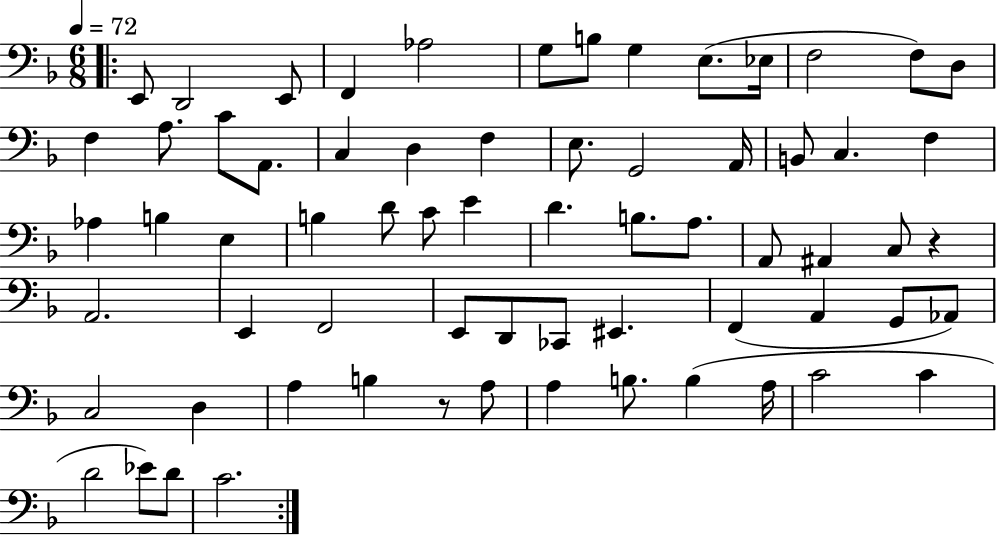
{
  \clef bass
  \numericTimeSignature
  \time 6/8
  \key f \major
  \tempo 4 = 72
  \repeat volta 2 { \bar ".|:" e,8 d,2 e,8 | f,4 aes2 | g8 b8 g4 e8.( ees16 | f2 f8) d8 | \break f4 a8. c'8 a,8. | c4 d4 f4 | e8. g,2 a,16 | b,8 c4. f4 | \break aes4 b4 e4 | b4 d'8 c'8 e'4 | d'4. b8. a8. | a,8 ais,4 c8 r4 | \break a,2. | e,4 f,2 | e,8 d,8 ces,8 eis,4. | f,4( a,4 g,8 aes,8) | \break c2 d4 | a4 b4 r8 a8 | a4 b8. b4( a16 | c'2 c'4 | \break d'2 ees'8) d'8 | c'2. | }
}